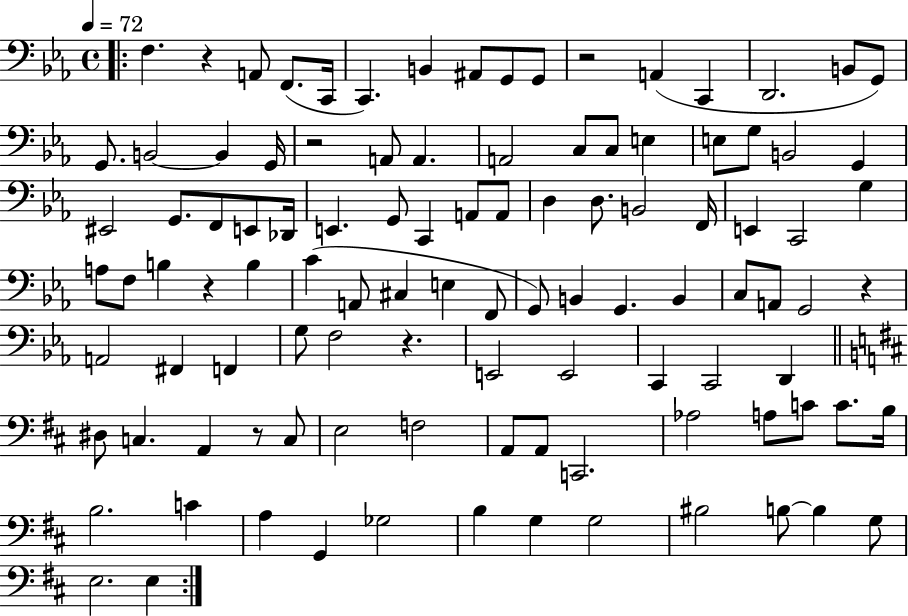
{
  \clef bass
  \time 4/4
  \defaultTimeSignature
  \key ees \major
  \tempo 4 = 72
  \repeat volta 2 { \bar ".|:" f4. r4 a,8 f,8.( c,16 | c,4.) b,4 ais,8 g,8 g,8 | r2 a,4( c,4 | d,2. b,8 g,8) | \break g,8. b,2~ b,4 g,16 | r2 a,8 a,4. | a,2 c8 c8 e4 | e8 g8 b,2 g,4 | \break eis,2 g,8. f,8 e,8 des,16 | e,4. g,8 c,4 a,8 a,8 | d4 d8. b,2 f,16 | e,4 c,2 g4 | \break a8 f8 b4 r4 b4 | c'4( a,8 cis4 e4 f,8 | g,8) b,4 g,4. b,4 | c8 a,8 g,2 r4 | \break a,2 fis,4 f,4 | g8 f2 r4. | e,2 e,2 | c,4 c,2 d,4 | \break \bar "||" \break \key d \major dis8 c4. a,4 r8 c8 | e2 f2 | a,8 a,8 c,2. | aes2 a8 c'8 c'8. b16 | \break b2. c'4 | a4 g,4 ges2 | b4 g4 g2 | bis2 b8~ b4 g8 | \break e2. e4 | }
}